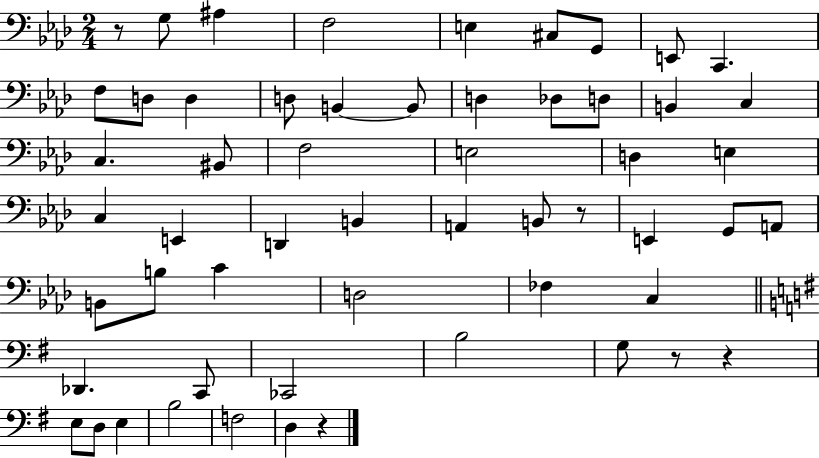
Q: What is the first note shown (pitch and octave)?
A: G3